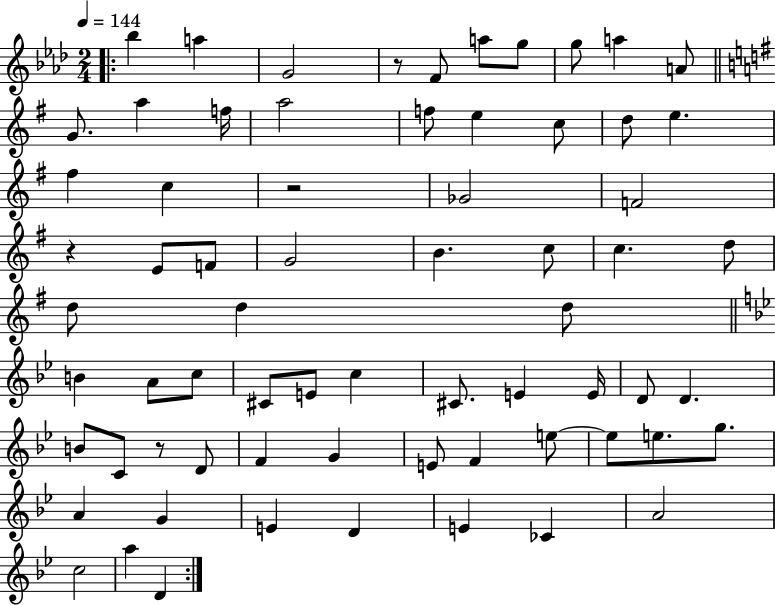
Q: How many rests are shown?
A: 4